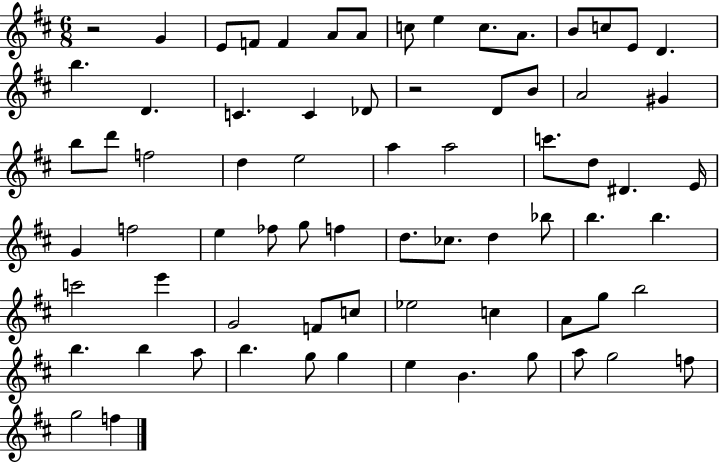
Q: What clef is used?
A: treble